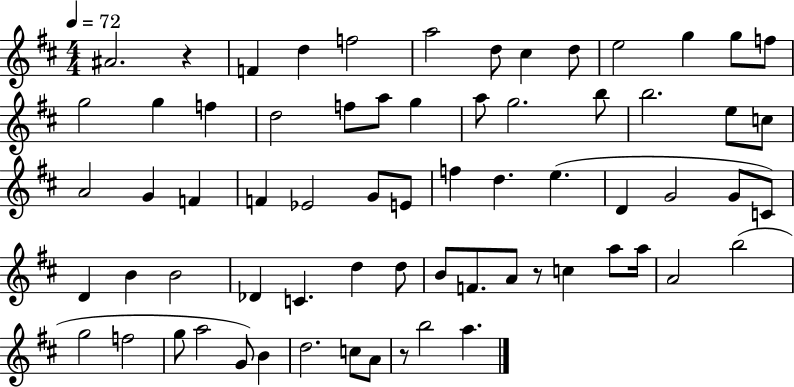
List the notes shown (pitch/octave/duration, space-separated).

A#4/h. R/q F4/q D5/q F5/h A5/h D5/e C#5/q D5/e E5/h G5/q G5/e F5/e G5/h G5/q F5/q D5/h F5/e A5/e G5/q A5/e G5/h. B5/e B5/h. E5/e C5/e A4/h G4/q F4/q F4/q Eb4/h G4/e E4/e F5/q D5/q. E5/q. D4/q G4/h G4/e C4/e D4/q B4/q B4/h Db4/q C4/q. D5/q D5/e B4/e F4/e. A4/e R/e C5/q A5/e A5/s A4/h B5/h G5/h F5/h G5/e A5/h G4/e B4/q D5/h. C5/e A4/e R/e B5/h A5/q.